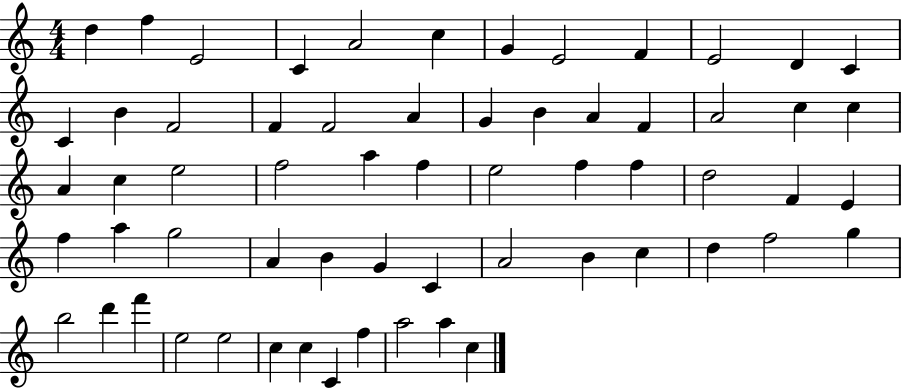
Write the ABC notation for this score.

X:1
T:
M:4/4
L:1/8
K:C
d2 f2 E4 | C2 A4 c2 | G2 E4 F2 | E4 D2 C2 |
C2 B2 F4 | F2 F4 A2 | G2 B2 A2 F2 | A4 c2 c2 |
A2 c2 e4 | f4 a2 f2 | e4 f2 f2 | d4 F2 E2 |
f2 a2 g4 | A2 B2 G2 C2 | A4 B2 c2 | d2 f4 g2 |
b4 d'2 f'2 | e4 e4 | c2 c2 C2 f2 | a4 a2 c2 |]